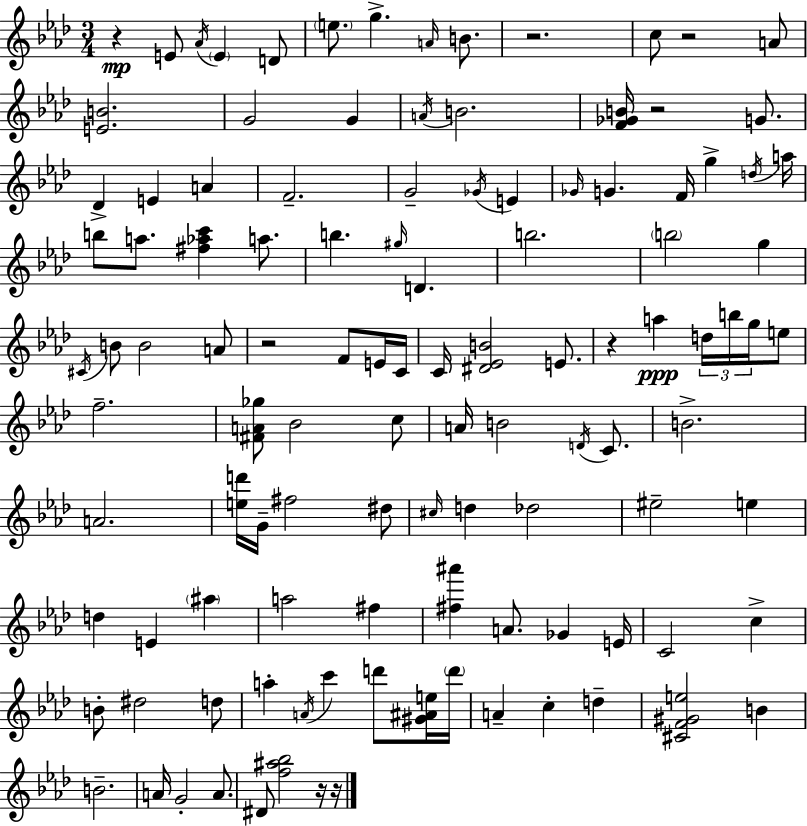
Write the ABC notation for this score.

X:1
T:
M:3/4
L:1/8
K:Fm
!mp!z2 =E {/A/2} =E2 =D | =e3/2 !accent!g3 {=A/2} =B3/2 | z6 | c z4 =A |
[=E=B]6 | G4 G2 | {/=A/2} =B6 | [F_G=B]/2 z4 =G3/2 |
!accent!D2 =E2 =A2 | !tenuto!F6 | !tenuto!G4 {/_G/2} =E2 | {_G/2} =G3 F/2 !accent!=g2 {/=d/2} =a/2 |
=b =a3/2 [^f_ac']2 =a3/2 | =b3 {^g/2} =D3 | =b6 | =b4 g2 |
{/^C/2} =B =B4 =A | z4 F =E/2 C/2 | C/2 [^DE=B]4 =E3/2 | z2 !ppp!=a2 (3=d/2 =b/2 g/2 =e |
!tenuto!f6 | [^F=A_g] B4 c | =A/2 =B4 {/=D/2} C3/2 | !accent!=B6 |
=A6 | [=e=d']/2 !tenuto!G/2 ^f4 ^d | {^c/2} =d2 _d4 | !tenuto!^e4 =e2 |
=d2 =E2 ^a2 | =a4 ^f2 | [^f^a']2 =A3/2 _G2 =E/2 | C4 !accent!c2 |
.=B ^d4 =d | .=a2 {/=A/2} c'2 =d' [^G^A=e]/2 =d'/2 | !tenuto!=A2 .c2 !tenuto!=d2 | [^CF^G=e]4 =B2 |
!tenuto!=B6 | =A/2 .G4 =A3/2 | ^D [f^ab]4 z/2 z/2 |]